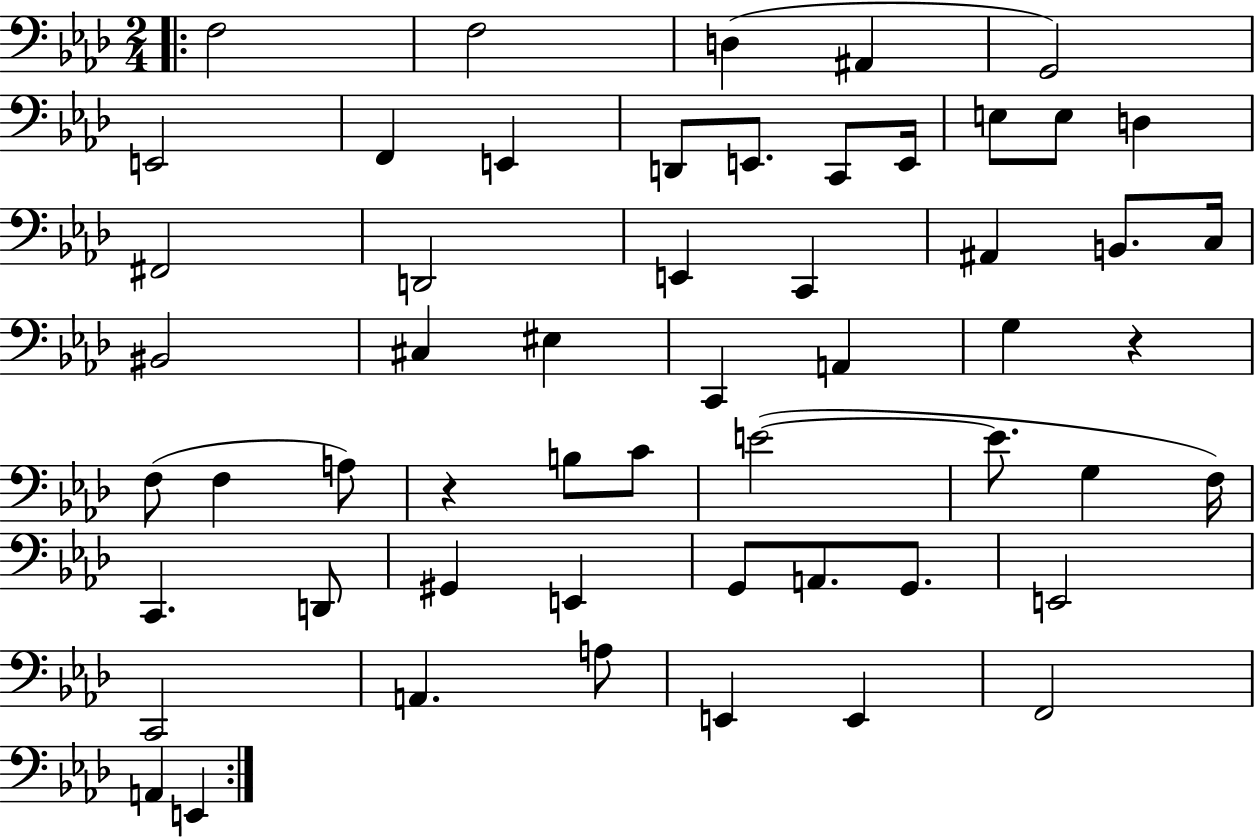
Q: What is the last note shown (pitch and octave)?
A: E2